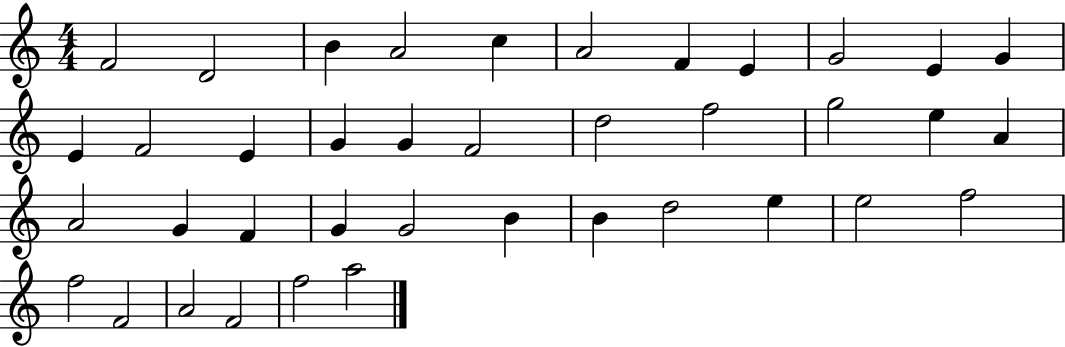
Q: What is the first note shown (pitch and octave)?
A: F4